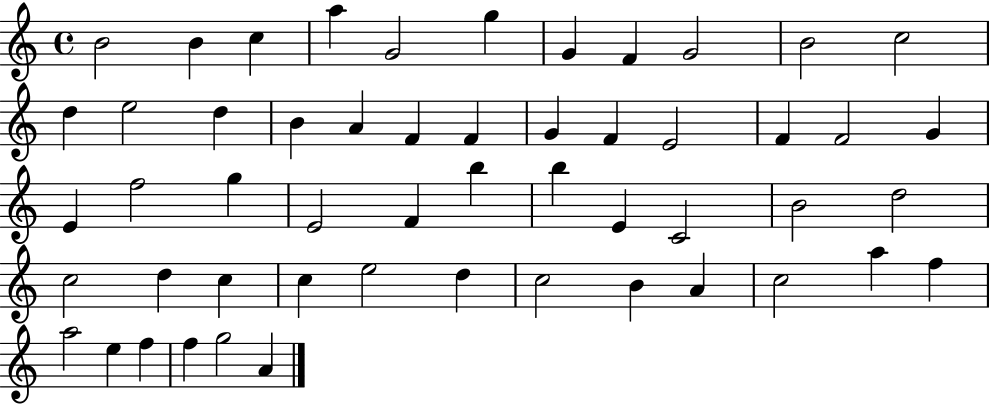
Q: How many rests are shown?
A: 0